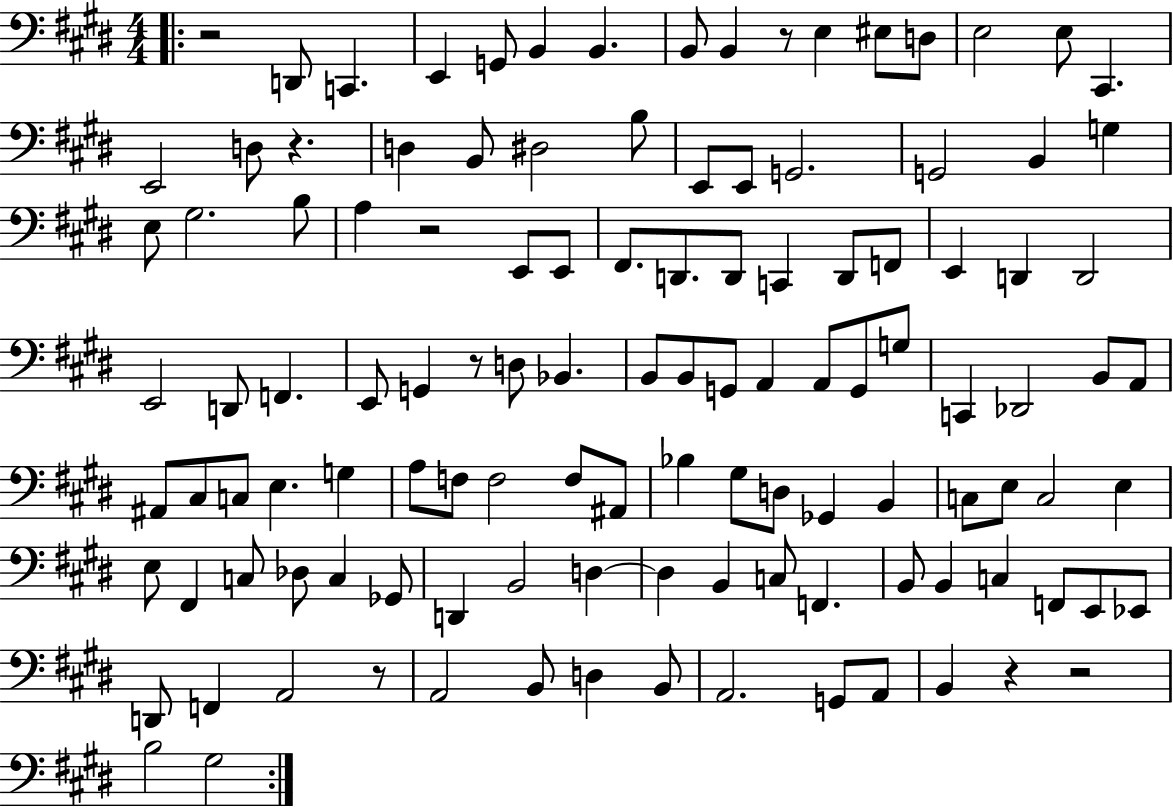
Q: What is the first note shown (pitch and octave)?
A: D2